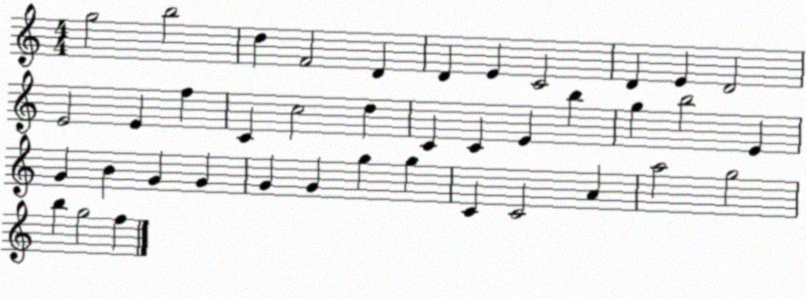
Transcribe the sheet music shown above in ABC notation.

X:1
T:
M:4/4
L:1/8
K:C
g4 b4 | d2 F4 D2 | D2 E2 C4 | D2 E2 D4 |
E4 E2 f2 | C2 c4 d2 | C2 C2 E2 b2 | g2 b4 E2 |
G2 B2 G2 G2 | G2 G2 g2 g2 | C2 C4 A2 | a4 g4 |
b2 g4 f2 |]